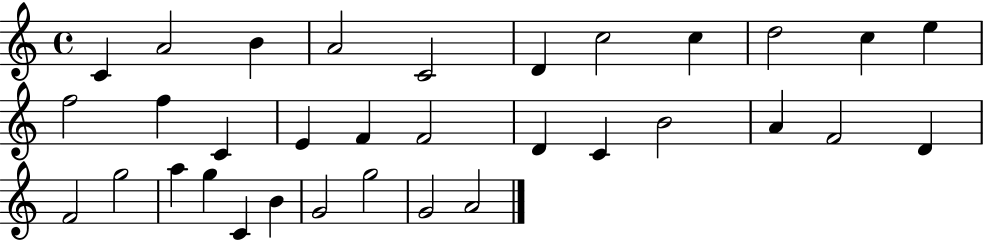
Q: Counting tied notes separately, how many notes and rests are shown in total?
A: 33